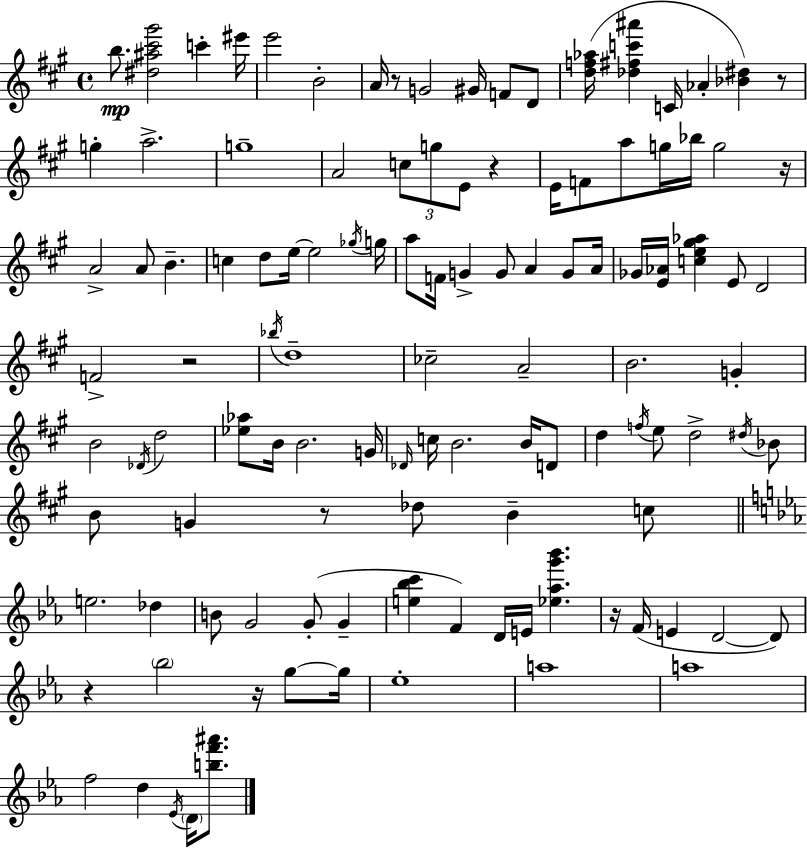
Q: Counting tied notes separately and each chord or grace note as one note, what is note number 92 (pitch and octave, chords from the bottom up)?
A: F4